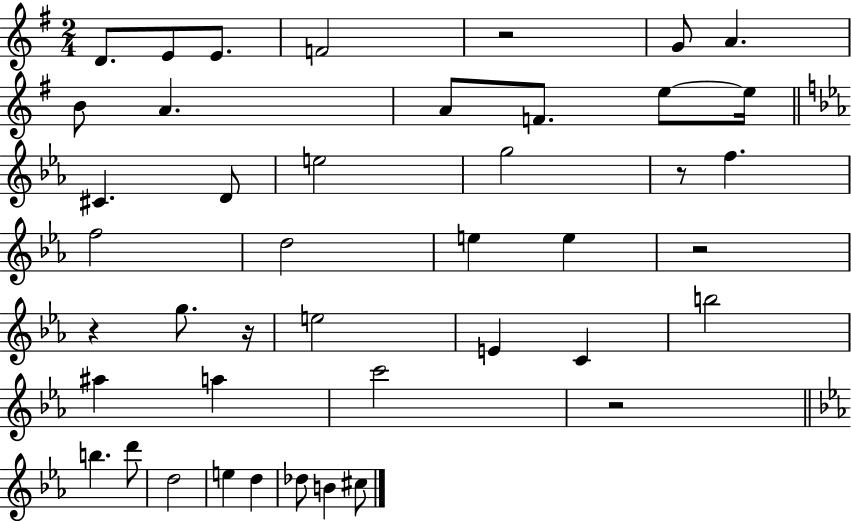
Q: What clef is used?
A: treble